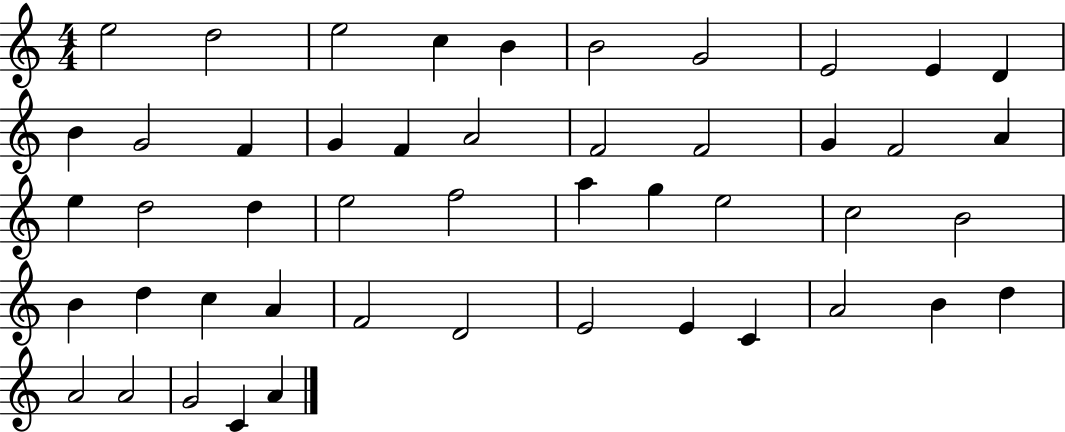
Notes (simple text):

E5/h D5/h E5/h C5/q B4/q B4/h G4/h E4/h E4/q D4/q B4/q G4/h F4/q G4/q F4/q A4/h F4/h F4/h G4/q F4/h A4/q E5/q D5/h D5/q E5/h F5/h A5/q G5/q E5/h C5/h B4/h B4/q D5/q C5/q A4/q F4/h D4/h E4/h E4/q C4/q A4/h B4/q D5/q A4/h A4/h G4/h C4/q A4/q